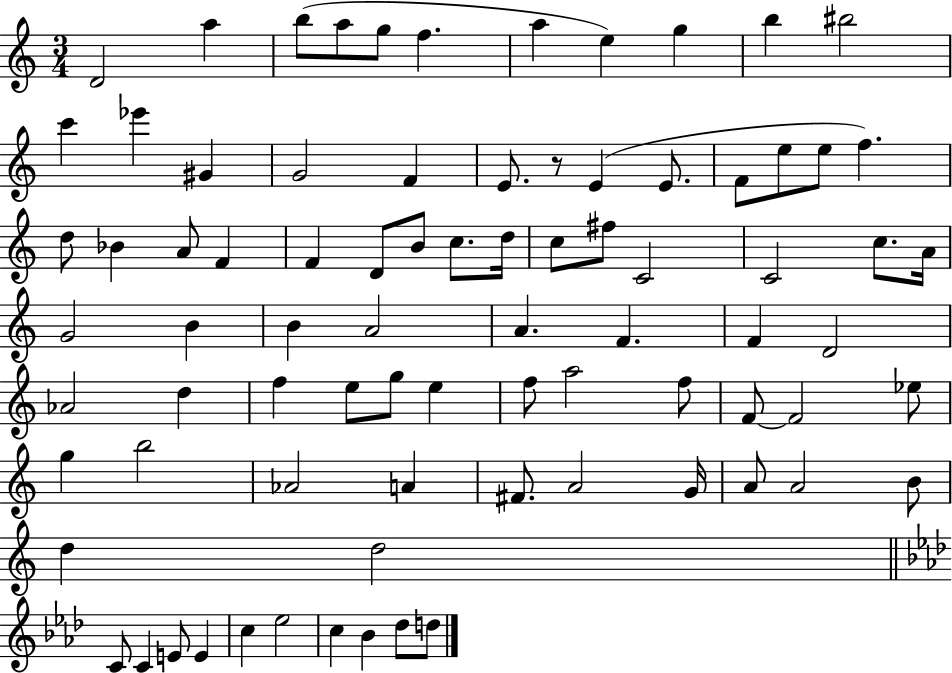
X:1
T:
M:3/4
L:1/8
K:C
D4 a2 | (b a g f3 | a2 e2) g2 | b2 ^b4 |
c'2 _e'2 ^G2 | G4 F2 | E3/2 z (E2 E3/2 | F e e f3) |
d _B2 A F2 | F2 D B c3/2 d/2 | c ^f C4 | C4 c3/2 A/2 |
G4 B2 | B2 A4 | A3 F3 | F2 D4 |
_A4 d2 | f2 e g e2 | f a4 f | F- F4 _e |
g2 b4 | _A4 =A2 | ^F3/2 A4 G/2 | A A4 B |
d2 d4 ||
K:Fm
C C2 =E =E2 | c2 e4 | c2 B2 d =d |]